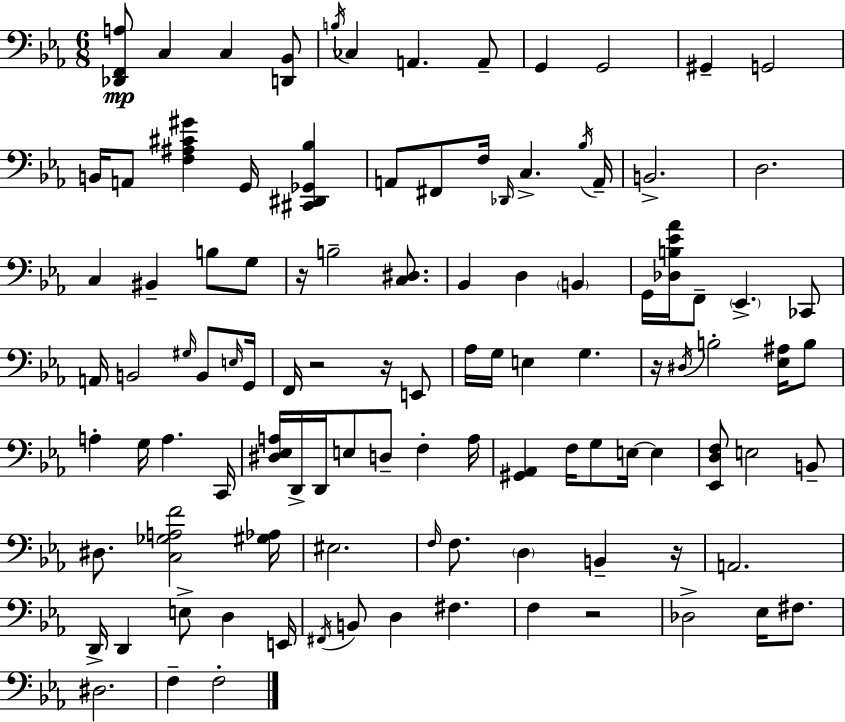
X:1
T:
M:6/8
L:1/8
K:Eb clef=bass
!mp![_D,,F,,=A,] C,2 C,2 [=D,,B,,] | {/=B,/2} _C,2 =A,,3 !tenuto!=A,, | G,,2 G,,4 | !tenuto!^G,,2 =G,,4 |
=B,,/2 =A,, [F,^A,^C^G]2 =G,,/2 [^C,,^D,,_G,,_B,]2 | =A,, ^F,, =F,/2 {_D,,/2} !accent!C,3 {/B,/2} !tenuto!=A,,/2 | !accent!=B,,6 | D,6 |
C,2 !tenuto!^B,,2 =B, G, | z/2 !tenuto!=B,4 [C,^D,]3/2 | B,,2 D,2 =B,,2 | G,,/2 [_D,=B,EA]/2 !tenuto!F,, !accent!E,,3 _C,, |
=A,,/2 =B,,4 {^G,/2} =B,, {=E,/2} =G,,/2 | F,,/2 z4 z/2 =E,, | A,/2 G,/2 =E,2 G,3 | z/2 {/^D,/2} .=B,4 [E,^A,]/2 =B, |
.=A,2 G,/2 =A,3 C,,/2 | [^D,E,=A,]/2 !accent!=D,,/2 =D,,/2 =E, !tenuto!=D, .F,2 =A,/2 | [^G,,A,,]2 F,/2 =G, =E,/2- =E,2 | [E,,D,F,] =E,4 !tenuto!=B,, |
^D,3/2 [C,_G,=A,F]4 [^G,_A,]/2 | ^E,6 | {F,/2} F,3/2 D,2 !tenuto!=B,,2 z/2 | =A,,6 |
!accent!D,,/2 D,,2 !accent!=E, D,2 =E,,/2 | {/^F,,/2} =B,, D,2 ^F,3 | F,2 z4 | !accent!_D,4 E,/2 ^F,3/2 |
^D,6 | !tenuto!F,2 .F,4 |]